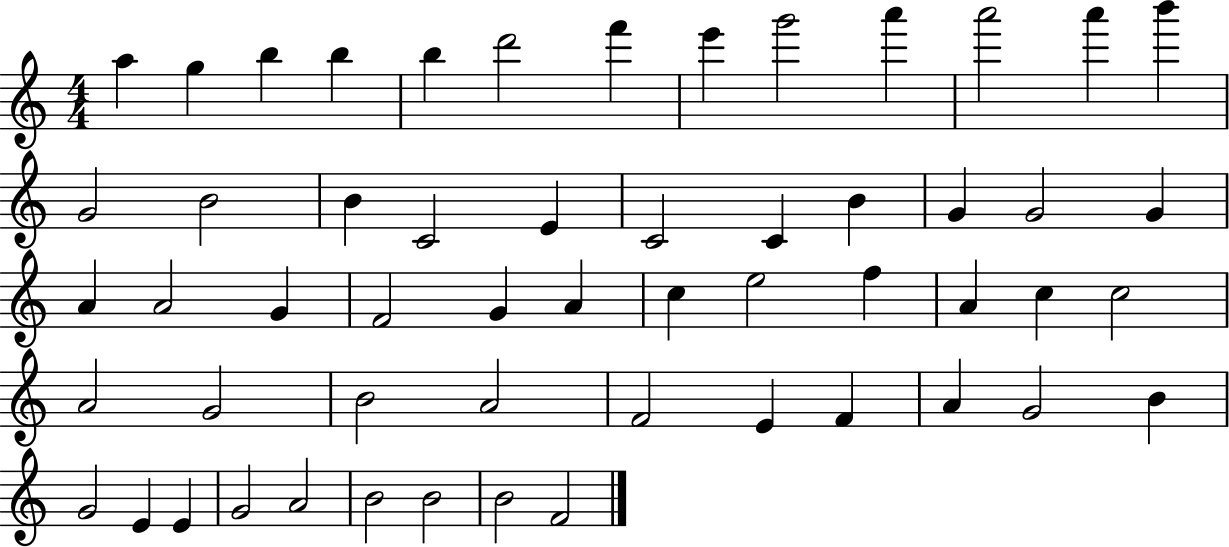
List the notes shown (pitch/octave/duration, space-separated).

A5/q G5/q B5/q B5/q B5/q D6/h F6/q E6/q G6/h A6/q A6/h A6/q B6/q G4/h B4/h B4/q C4/h E4/q C4/h C4/q B4/q G4/q G4/h G4/q A4/q A4/h G4/q F4/h G4/q A4/q C5/q E5/h F5/q A4/q C5/q C5/h A4/h G4/h B4/h A4/h F4/h E4/q F4/q A4/q G4/h B4/q G4/h E4/q E4/q G4/h A4/h B4/h B4/h B4/h F4/h